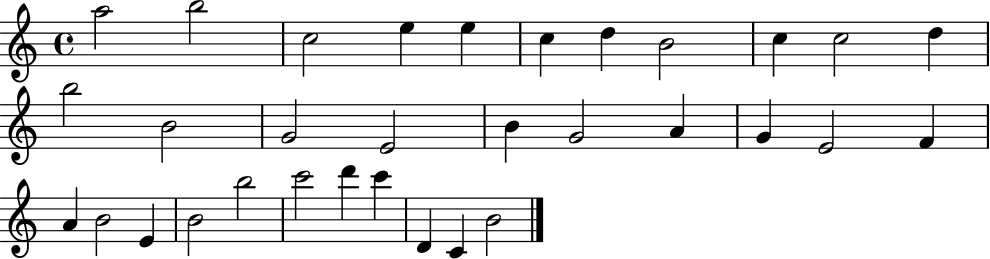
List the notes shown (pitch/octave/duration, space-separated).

A5/h B5/h C5/h E5/q E5/q C5/q D5/q B4/h C5/q C5/h D5/q B5/h B4/h G4/h E4/h B4/q G4/h A4/q G4/q E4/h F4/q A4/q B4/h E4/q B4/h B5/h C6/h D6/q C6/q D4/q C4/q B4/h